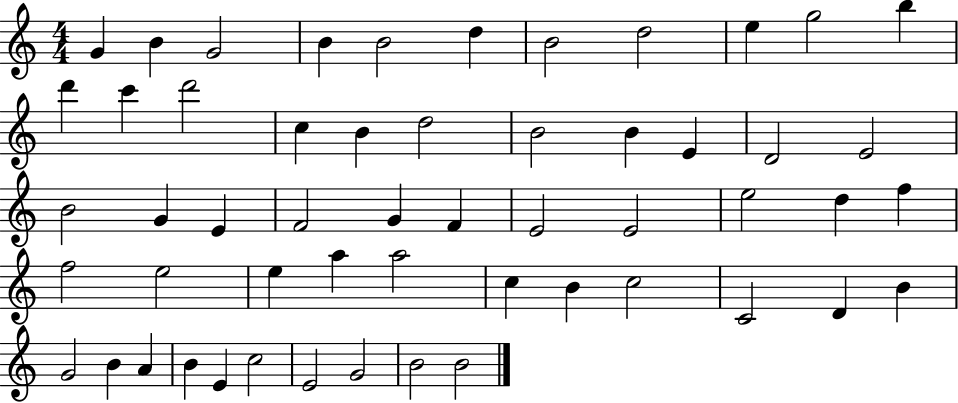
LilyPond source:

{
  \clef treble
  \numericTimeSignature
  \time 4/4
  \key c \major
  g'4 b'4 g'2 | b'4 b'2 d''4 | b'2 d''2 | e''4 g''2 b''4 | \break d'''4 c'''4 d'''2 | c''4 b'4 d''2 | b'2 b'4 e'4 | d'2 e'2 | \break b'2 g'4 e'4 | f'2 g'4 f'4 | e'2 e'2 | e''2 d''4 f''4 | \break f''2 e''2 | e''4 a''4 a''2 | c''4 b'4 c''2 | c'2 d'4 b'4 | \break g'2 b'4 a'4 | b'4 e'4 c''2 | e'2 g'2 | b'2 b'2 | \break \bar "|."
}